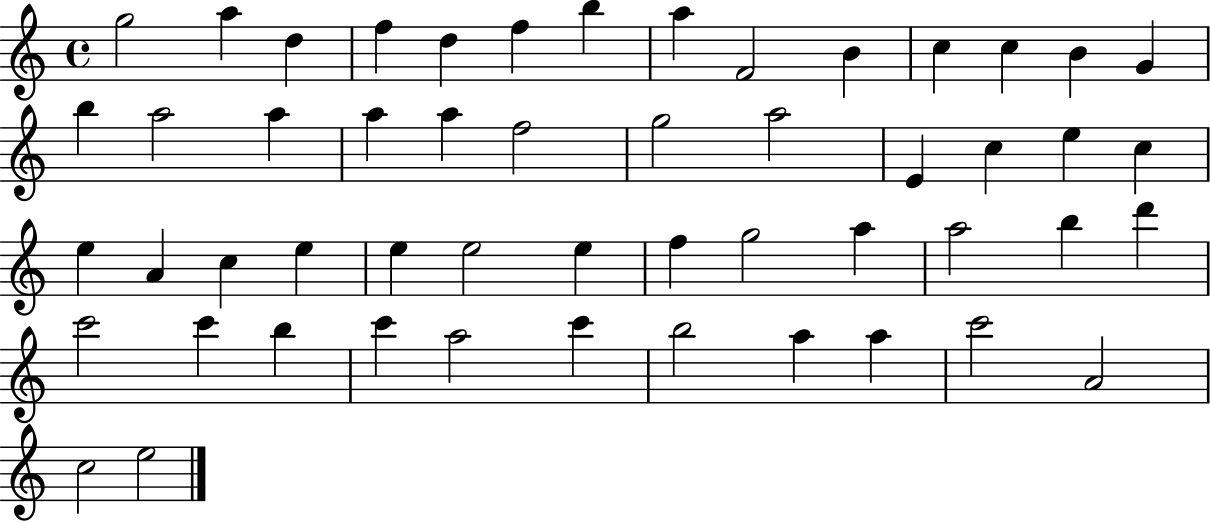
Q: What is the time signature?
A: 4/4